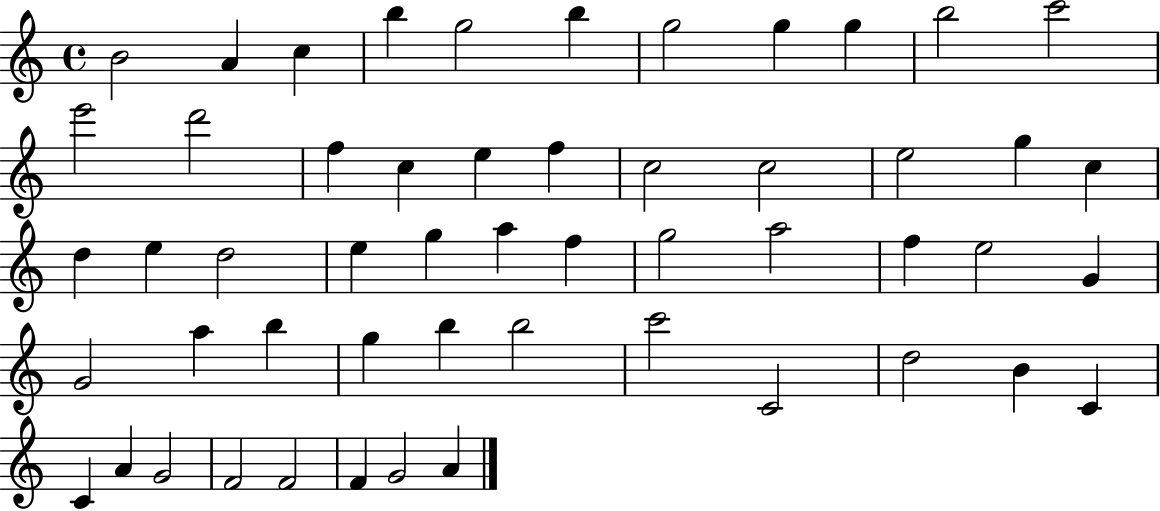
{
  \clef treble
  \time 4/4
  \defaultTimeSignature
  \key c \major
  b'2 a'4 c''4 | b''4 g''2 b''4 | g''2 g''4 g''4 | b''2 c'''2 | \break e'''2 d'''2 | f''4 c''4 e''4 f''4 | c''2 c''2 | e''2 g''4 c''4 | \break d''4 e''4 d''2 | e''4 g''4 a''4 f''4 | g''2 a''2 | f''4 e''2 g'4 | \break g'2 a''4 b''4 | g''4 b''4 b''2 | c'''2 c'2 | d''2 b'4 c'4 | \break c'4 a'4 g'2 | f'2 f'2 | f'4 g'2 a'4 | \bar "|."
}